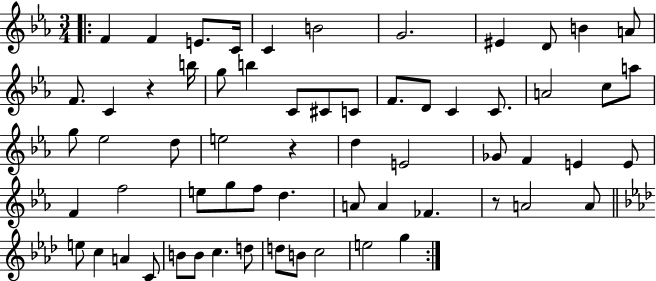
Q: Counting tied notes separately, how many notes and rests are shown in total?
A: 63